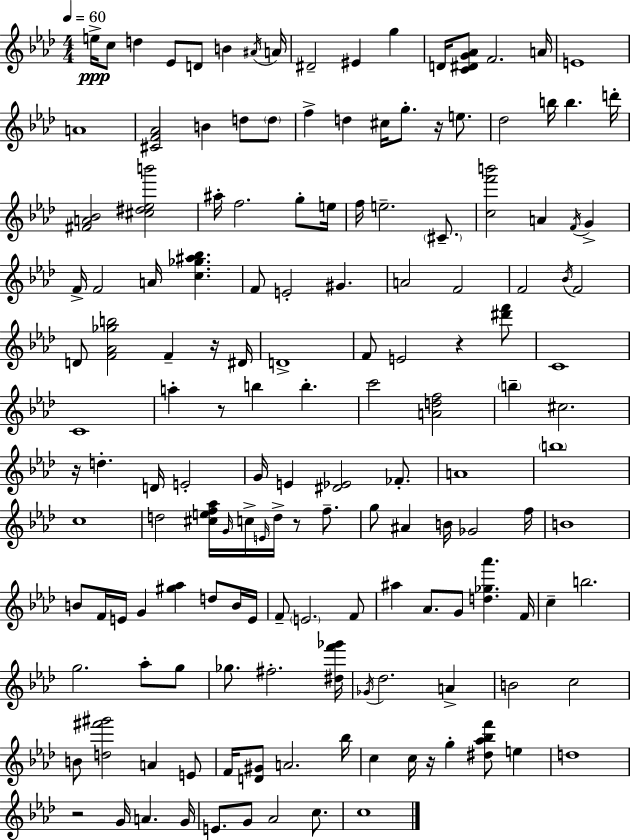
{
  \clef treble
  \numericTimeSignature
  \time 4/4
  \key f \minor
  \tempo 4 = 60
  e''16->\ppp c''8 d''4 ees'8 d'8 b'4 \acciaccatura { ais'16 } a'16 | dis'2-- eis'4 g''4 | d'16 <c' dis' g' aes'>8 f'2. a'16 | e'1 | \break a'1 | <cis' f' aes'>2 b'4 d''8 \parenthesize d''8 | f''4-> d''4 cis''16 g''8.-. r16 e''8. | des''2 b''16 b''4. d'''16-. | \break <fis' a' bes'>2 <cis'' dis'' ees'' b'''>2 | ais''16-. f''2. g''8-. e''16 | f''16 e''2.-- \parenthesize cis'8.-- | <c'' f''' b'''>2 a'4 \acciaccatura { f'16 } g'4-> | \break f'16-> f'2 a'16 <c'' ges'' ais'' bes''>4. | f'8 e'2-. gis'4. | a'2 f'2 | f'2 \acciaccatura { bes'16 } f'2 | \break d'8 <f' aes' ges'' b''>2 f'4-- r16 dis'16 | d'1-> | f'8 e'2 r4 <dis''' f'''>8 | c'1 | \break c'1 | a''4-. r8 b''4 b''4.-. | c'''2 <a' d'' f''>2 | \parenthesize b''4-- cis''2. | \break r16 d''4.-. d'16 e'2-. | g'16 e'4 <dis' ees'>2 fes'8.-. | a'1 | \parenthesize b''1 | \break c''1 | d''2 <cis'' e'' f'' aes''>16 \grace { g'16 } c''16-> \grace { e'16 } d''16-> r8 f''8.-- | g''8 ais'4 b'16 ges'2 f''16 | b'1 | \break b'8 f'16 e'16 g'4 <gis'' aes''>4 d''8 b'16 e'16 | f'8-- \parenthesize e'2. f'8 | ais''4 aes'8. g'8 <d'' ges'' aes'''>4. f'16 | c''4-- b''2. | \break g''2. aes''8-. g''8 | ges''8. fis''2.-. <dis'' f''' ges'''>16 | \acciaccatura { ges'16 } des''2. a'4-> | b'2 c''2 | \break b'8 <d'' fis''' gis'''>2 a'4 e'8 | f'16 <d' gis'>8 a'2. bes''16 | c''4 c''16 r16 g''4-. <dis'' aes'' bes'' f'''>8 e''4 | d''1 | \break r2 g'16 a'4. g'16 | e'8. g'8 aes'2 c''8. | c''1 | \bar "|."
}